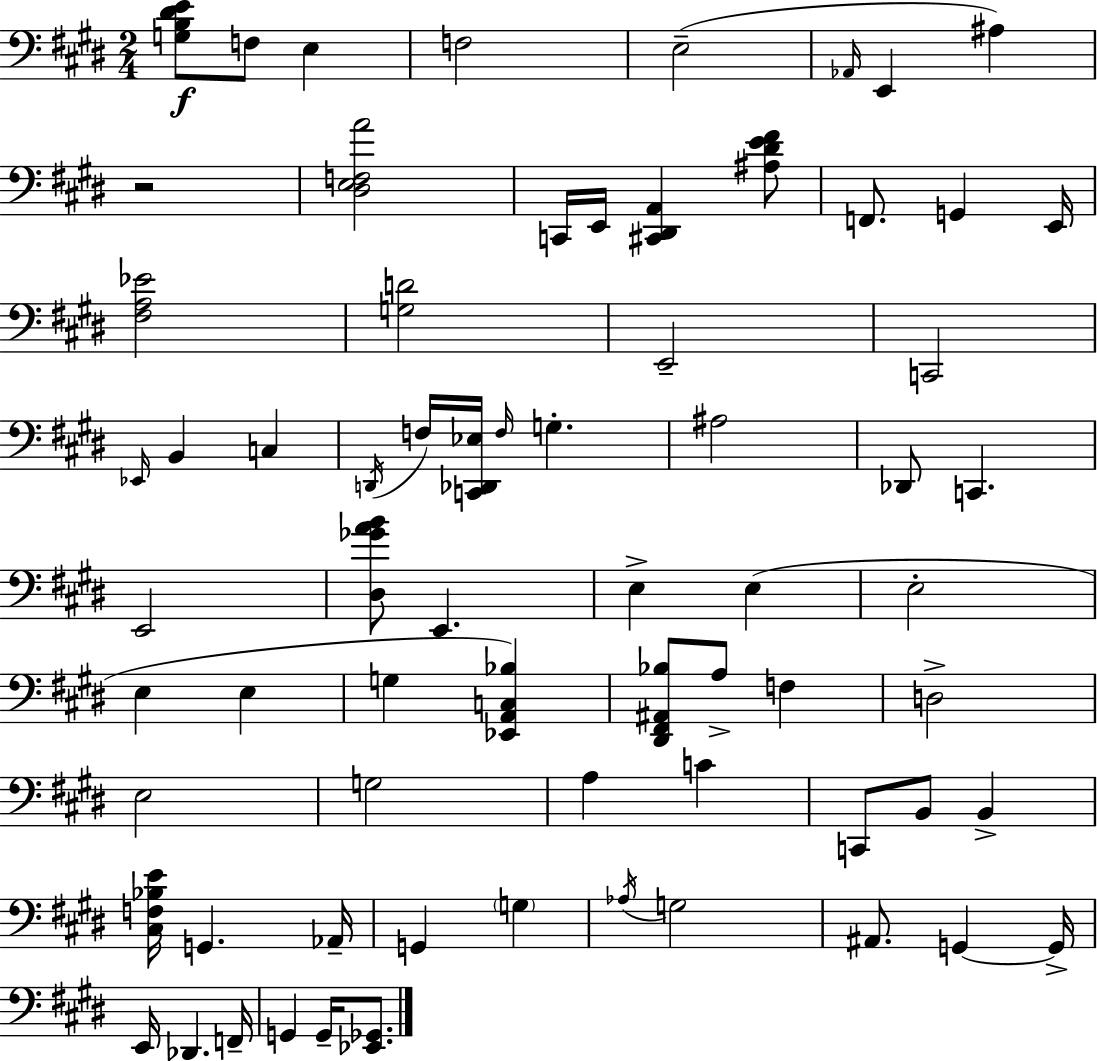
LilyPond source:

{
  \clef bass
  \numericTimeSignature
  \time 2/4
  \key e \major
  <g b dis' e'>8\f f8 e4 | f2 | e2--( | \grace { aes,16 } e,4 ais4) | \break r2 | <dis e f a'>2 | c,16 e,16 <cis, dis, a,>4 <ais dis' e' fis'>8 | f,8. g,4 e,16 | \break <fis a ees'>2 | <g d'>2 | e,2-- | c,2 | \break \grace { ees,16 } b,4 c4 | \acciaccatura { d,16 } f16 <c, des, ees>16 \grace { f16 } g4.-. | ais2 | des,8 c,4. | \break e,2 | <dis ges' a' b'>8 e,4. | e4-> e4( | e2-. | \break e4 e4 | g4 <ees, a, c bes>4) | <dis, fis, ais, bes>8 a8-> f4 | d2-> | \break e2 | g2 | a4 c'4 | c,8 b,8 b,4-> | \break <cis f bes e'>16 g,4. aes,16-- | g,4 \parenthesize g4 | \acciaccatura { aes16 } g2 | ais,8. g,4~ g,16-> | \break e,16 des,4. f,16-- | g,4 g,16-- <ees, ges,>8. | \bar "|."
}